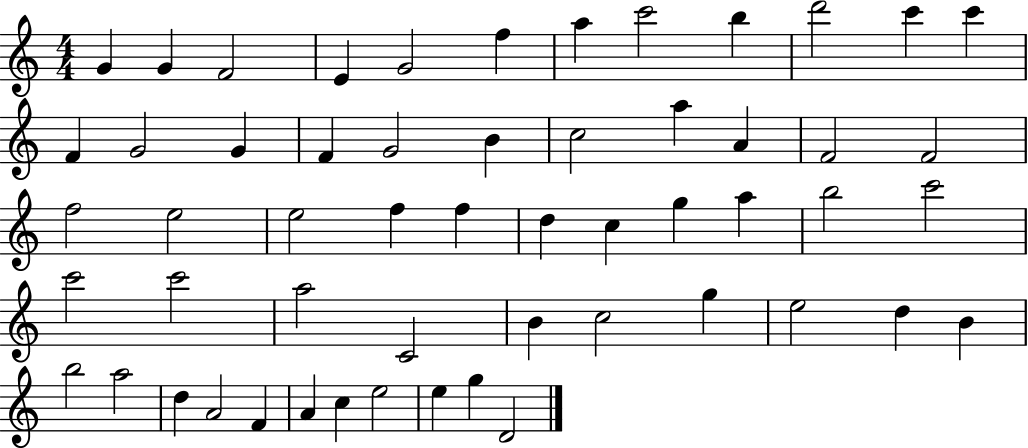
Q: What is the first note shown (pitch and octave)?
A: G4